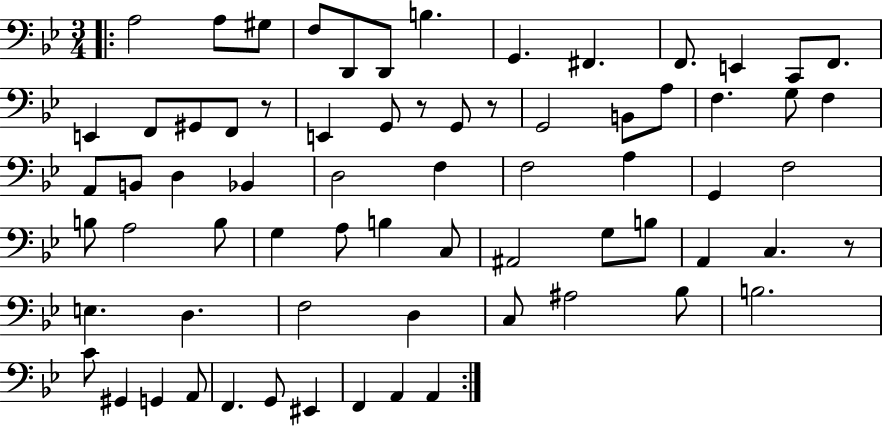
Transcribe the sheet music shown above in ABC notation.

X:1
T:
M:3/4
L:1/8
K:Bb clef=bass
|: A,4 A, ^G, | F, D,, D,, =B,3 | G,,3 ^F,,3 | F,,3/2 =E,,2 C,, F,,3/2 |
=E,,2 F,, ^G,, F,, z | =E,,2 G,, z G,, z | G,,4 =B,, A, | F,3 G, F,2 |
A,, =B,, D,2 _B,,2 | D,4 F,2 | F,4 A,2 | G,,2 F,4 |
=B, A,4 =B, | G,2 A, =B,2 C, | ^A,,4 G, =B, | A,,2 C,3 z |
=E,3 D,3 | F,4 D,2 | C, ^A,4 B, | =B,6 |
C ^G,,2 =G,,2 A,, | F,,3 G,, ^E,,2 | F,,2 A,,2 A,,2 :|